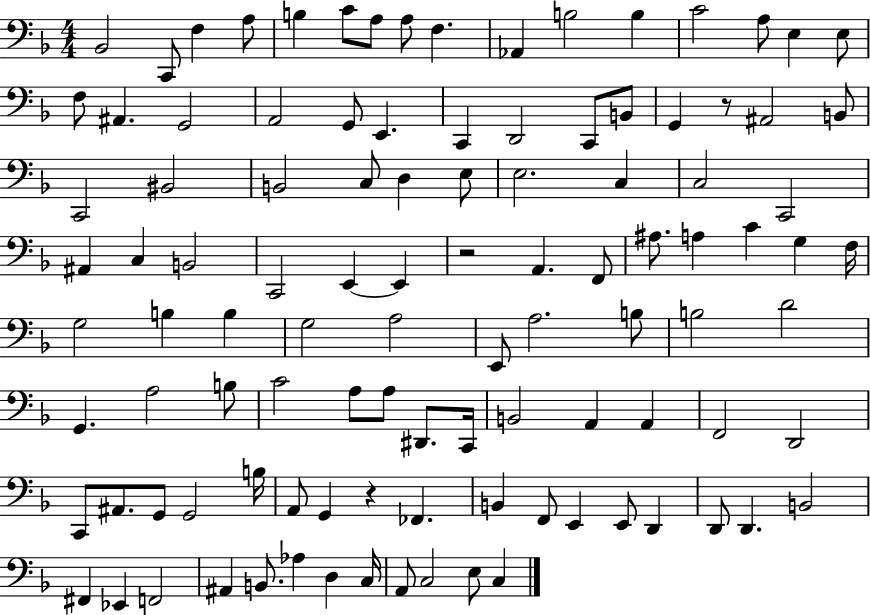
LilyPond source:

{
  \clef bass
  \numericTimeSignature
  \time 4/4
  \key f \major
  bes,2 c,8 f4 a8 | b4 c'8 a8 a8 f4. | aes,4 b2 b4 | c'2 a8 e4 e8 | \break f8 ais,4. g,2 | a,2 g,8 e,4. | c,4 d,2 c,8 b,8 | g,4 r8 ais,2 b,8 | \break c,2 bis,2 | b,2 c8 d4 e8 | e2. c4 | c2 c,2 | \break ais,4 c4 b,2 | c,2 e,4~ e,4 | r2 a,4. f,8 | ais8. a4 c'4 g4 f16 | \break g2 b4 b4 | g2 a2 | e,8 a2. b8 | b2 d'2 | \break g,4. a2 b8 | c'2 a8 a8 dis,8. c,16 | b,2 a,4 a,4 | f,2 d,2 | \break c,8 ais,8. g,8 g,2 b16 | a,8 g,4 r4 fes,4. | b,4 f,8 e,4 e,8 d,4 | d,8 d,4. b,2 | \break fis,4 ees,4 f,2 | ais,4 b,8. aes4 d4 c16 | a,8 c2 e8 c4 | \bar "|."
}